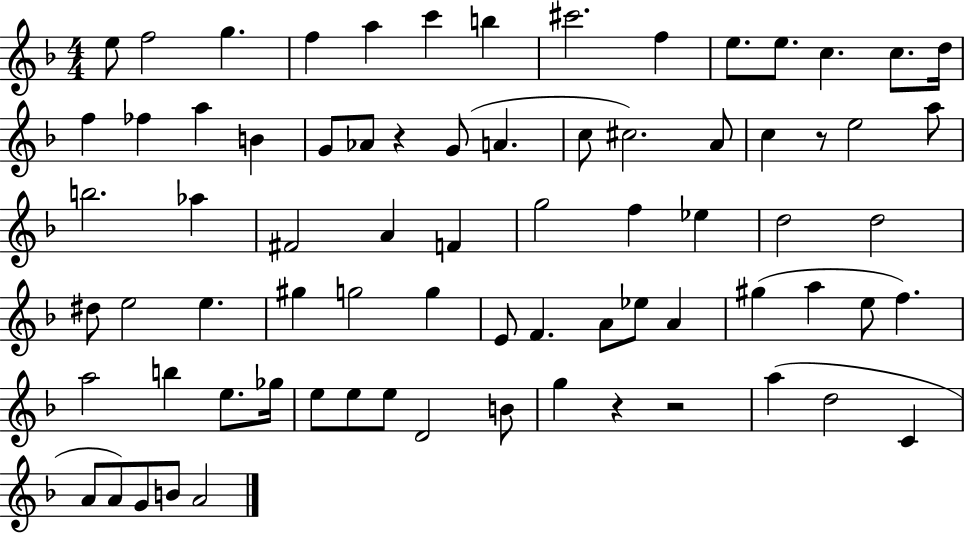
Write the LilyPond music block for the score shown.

{
  \clef treble
  \numericTimeSignature
  \time 4/4
  \key f \major
  e''8 f''2 g''4. | f''4 a''4 c'''4 b''4 | cis'''2. f''4 | e''8. e''8. c''4. c''8. d''16 | \break f''4 fes''4 a''4 b'4 | g'8 aes'8 r4 g'8( a'4. | c''8 cis''2.) a'8 | c''4 r8 e''2 a''8 | \break b''2. aes''4 | fis'2 a'4 f'4 | g''2 f''4 ees''4 | d''2 d''2 | \break dis''8 e''2 e''4. | gis''4 g''2 g''4 | e'8 f'4. a'8 ees''8 a'4 | gis''4( a''4 e''8 f''4.) | \break a''2 b''4 e''8. ges''16 | e''8 e''8 e''8 d'2 b'8 | g''4 r4 r2 | a''4( d''2 c'4 | \break a'8 a'8) g'8 b'8 a'2 | \bar "|."
}